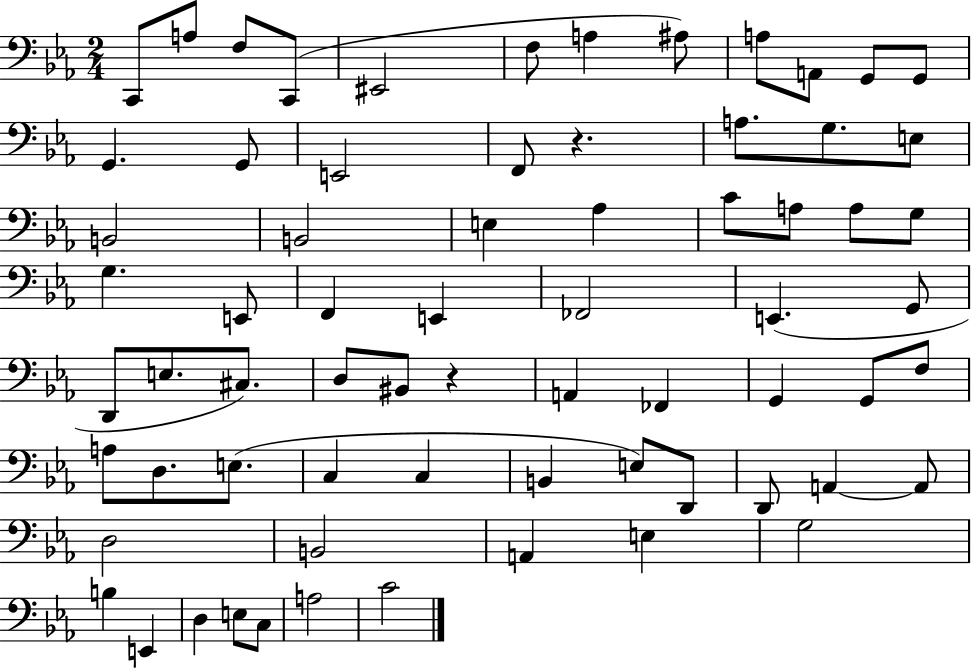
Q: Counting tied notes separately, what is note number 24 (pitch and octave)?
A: C4